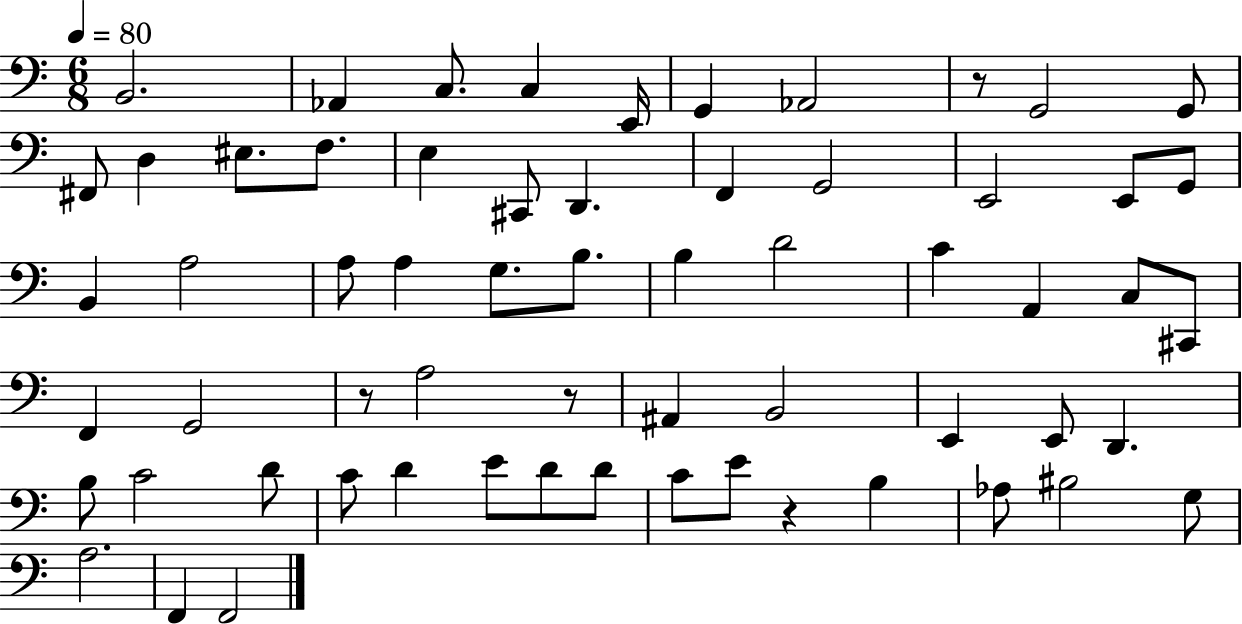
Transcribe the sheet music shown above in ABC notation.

X:1
T:
M:6/8
L:1/8
Q:1/4=80
K:C clef=bass
B,,6 | _A,,2 C,3/2 C,2 E,,/2 | G,,2 _A,,4 | z G,,4 G,, |
^F,, D,2 ^E,3/2 =F,3/2 | E,2 ^C,, D,,3 | F,,2 G,,4 | E,,4 E,, G,, |
B,,2 A,4 | A, A,2 G,3/2 B,3/2 | B,2 D4 | C2 A,,2 C, ^C,, |
F,,2 G,,4 | z A,4 z | ^A,,2 B,,4 | E,,2 E,, D,,3 |
B, C4 D | C D2 E D D | C E z2 B,2 | _A, ^B,4 G, |
A,6 | F,,2 F,,4 |]